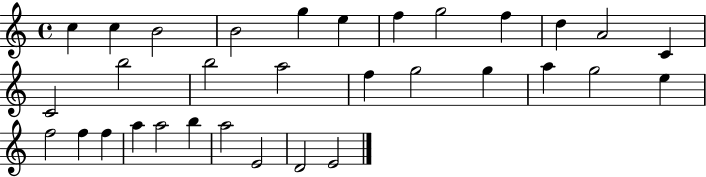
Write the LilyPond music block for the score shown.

{
  \clef treble
  \time 4/4
  \defaultTimeSignature
  \key c \major
  c''4 c''4 b'2 | b'2 g''4 e''4 | f''4 g''2 f''4 | d''4 a'2 c'4 | \break c'2 b''2 | b''2 a''2 | f''4 g''2 g''4 | a''4 g''2 e''4 | \break f''2 f''4 f''4 | a''4 a''2 b''4 | a''2 e'2 | d'2 e'2 | \break \bar "|."
}